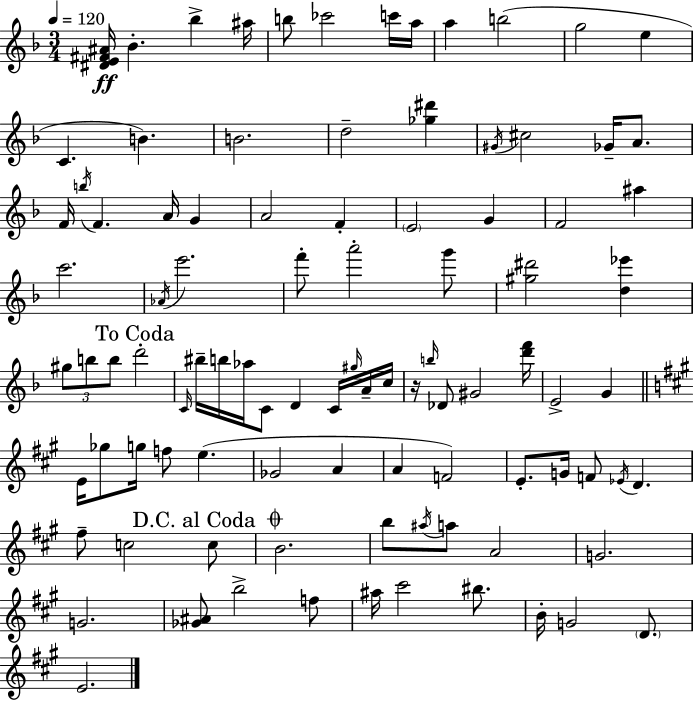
X:1
T:
M:3/4
L:1/8
Q:1/4=120
K:F
!ff![^DE^F^A]/2 .B3 !accent!b2 ^a/2 | =b _c'4 =c'/2 a/2 | a2 (=b4 | g4 e2 |
C3 =B3) | =B6 | !tenuto!d4 [_g^d']2 | {/^G/2} ^c4 !tenuto!_G/2 A3/2 |
F/2 {/=b/2} F3 A/2 G2 | A4 .F2 | E4 G2 | F4 ^a2 |
c'6 | {/_A/2} e'6 | .f' .a'4 g' | [^g^d']4 [=d_e']2 |
(3^g =b =b .d'4 "^To Coda"| {C/2} !tenuto!^b/2 =b/2 _a/2 C D2 C/2 {^g/2} !tenuto!=A/2 c/2 | z/2 {=b/2} _D ^G4 [=d'f']/2 | !accent!E4 G2 ||
K:A
E/2 _g =g/2 =f (e3 | _G4 A2 | A2 =F4) | .E3/2 =G/2 =F {/_E/2} D3 |
!tenuto!f =c4 =c "^D.C. al Coda"| !coda!B6 | b {/^a/2} =a =A4 | =G6 |
=G6 | [_G^A] !accent!b4 =f | ^a/2 c'4 ^b3/2 | .B/2 =G4 D3/2 |
E6 |]